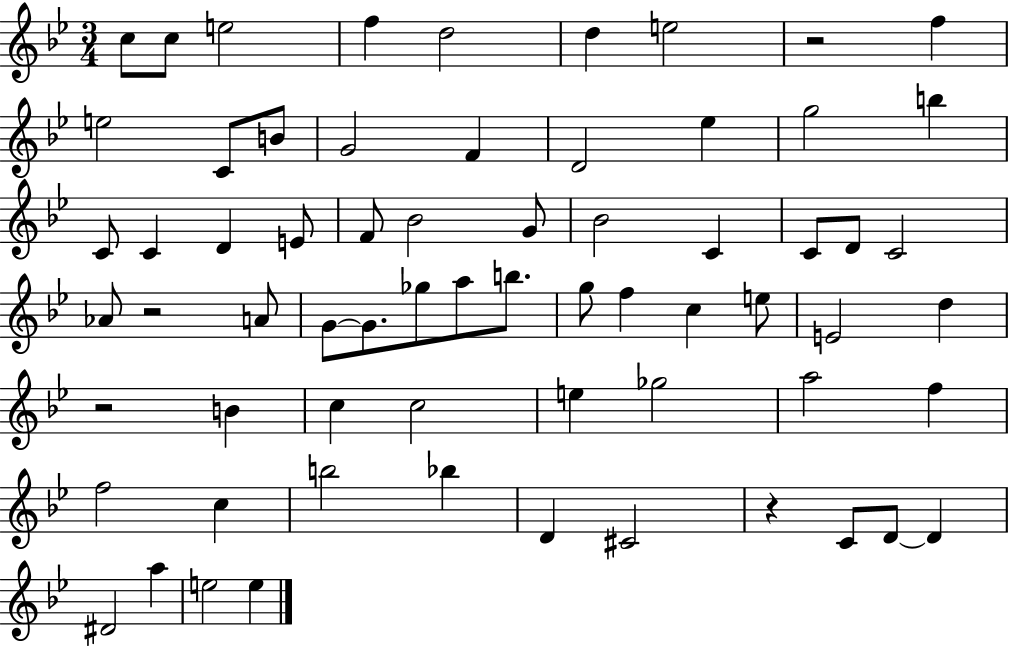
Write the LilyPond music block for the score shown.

{
  \clef treble
  \numericTimeSignature
  \time 3/4
  \key bes \major
  c''8 c''8 e''2 | f''4 d''2 | d''4 e''2 | r2 f''4 | \break e''2 c'8 b'8 | g'2 f'4 | d'2 ees''4 | g''2 b''4 | \break c'8 c'4 d'4 e'8 | f'8 bes'2 g'8 | bes'2 c'4 | c'8 d'8 c'2 | \break aes'8 r2 a'8 | g'8~ g'8. ges''8 a''8 b''8. | g''8 f''4 c''4 e''8 | e'2 d''4 | \break r2 b'4 | c''4 c''2 | e''4 ges''2 | a''2 f''4 | \break f''2 c''4 | b''2 bes''4 | d'4 cis'2 | r4 c'8 d'8~ d'4 | \break dis'2 a''4 | e''2 e''4 | \bar "|."
}